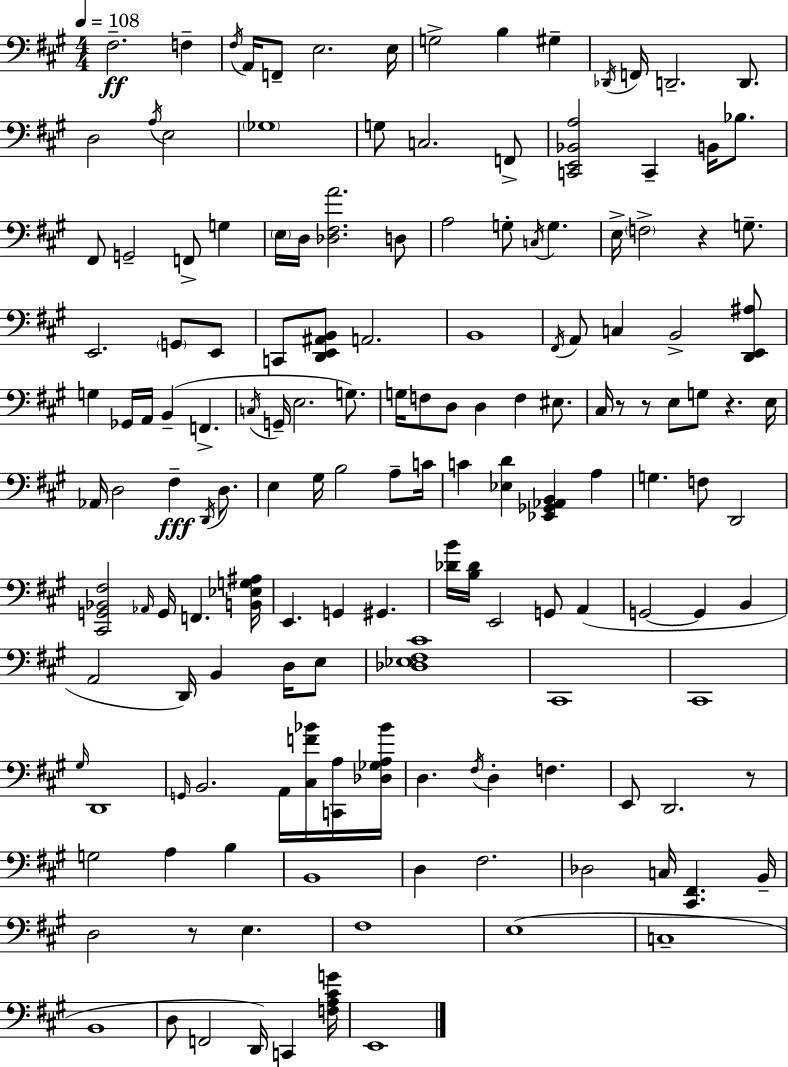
F#3/h. F3/q {F#3/s} A2/s F2/e E3/h. E3/s G3/h B3/q G#3/q {Db2/s} F2/s D2/h. D2/e. D3/h {A3/s} E3/h Gb3/w G3/e C3/h. F2/e [C2,E2,Bb2,A3]/h C2/q B2/s Bb3/e. F#2/e G2/h F2/e G3/q E3/s D3/s [Db3,F#3,A4]/h. D3/e A3/h G3/e {C3/s} G3/q. E3/s F3/h R/q G3/e. E2/h. G2/e E2/e C2/e [D2,E2,A#2,B2]/e A2/h. B2/w {F#2/s} A2/e C3/q B2/h [D2,E2,A#3]/e G3/q Gb2/s A2/s B2/q F2/q. {C3/s} G2/s E3/h. G3/e. G3/s F3/e D3/e D3/q F3/q E#3/e. C#3/s R/e R/e E3/e G3/e R/q. E3/s Ab2/s D3/h F#3/q {D2/s} D3/e. E3/q G#3/s B3/h A3/e C4/s C4/q [Eb3,D4]/q [Eb2,Gb2,Ab2,B2]/q A3/q G3/q. F3/e D2/h [C#2,G2,Bb2,F#3]/h {Ab2/s} G2/s F2/q. [B2,Eb3,G3,A#3]/s E2/q. G2/q G#2/q. [Db4,B4]/s [B3,Db4]/s E2/h G2/e A2/q G2/h G2/q B2/q A2/h D2/s B2/q D3/s E3/e [Db3,Eb3,F#3,C#4]/w C#2/w C#2/w {G#3/s} D2/w {G2/s} B2/h. A2/s [C#3,F4,Bb4]/s [C2,A3]/s [Db3,Gb3,A3,Bb4]/s D3/q. {F#3/s} D3/q F3/q. E2/e D2/h. R/e G3/h A3/q B3/q B2/w D3/q F#3/h. Db3/h C3/s [C#2,F#2]/q. B2/s D3/h R/e E3/q. F#3/w E3/w C3/w B2/w D3/e F2/h D2/s C2/q [F3,A3,C#4,G4]/s E2/w